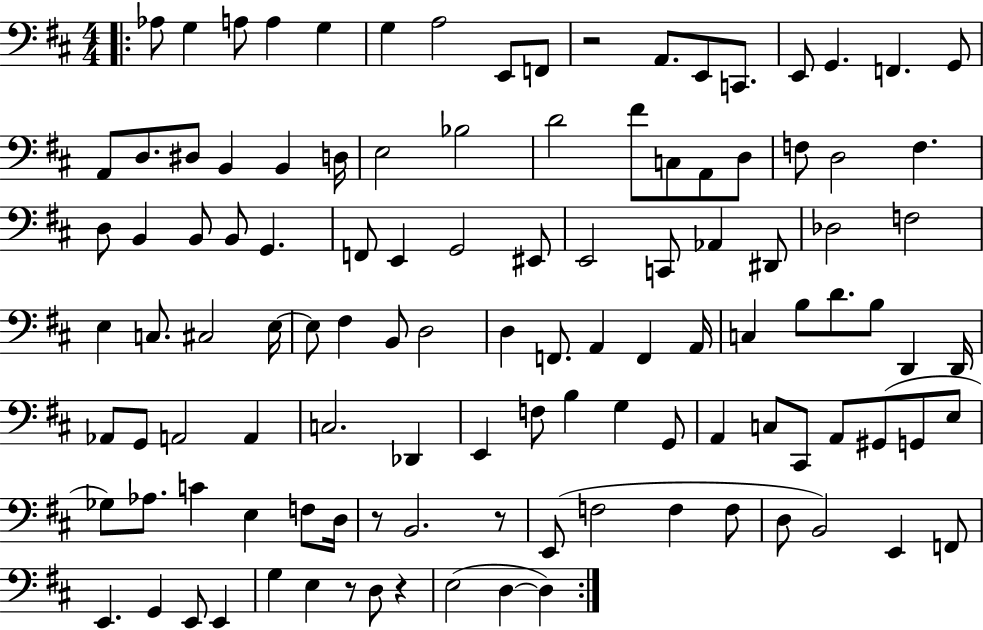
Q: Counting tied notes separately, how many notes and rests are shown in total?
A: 114